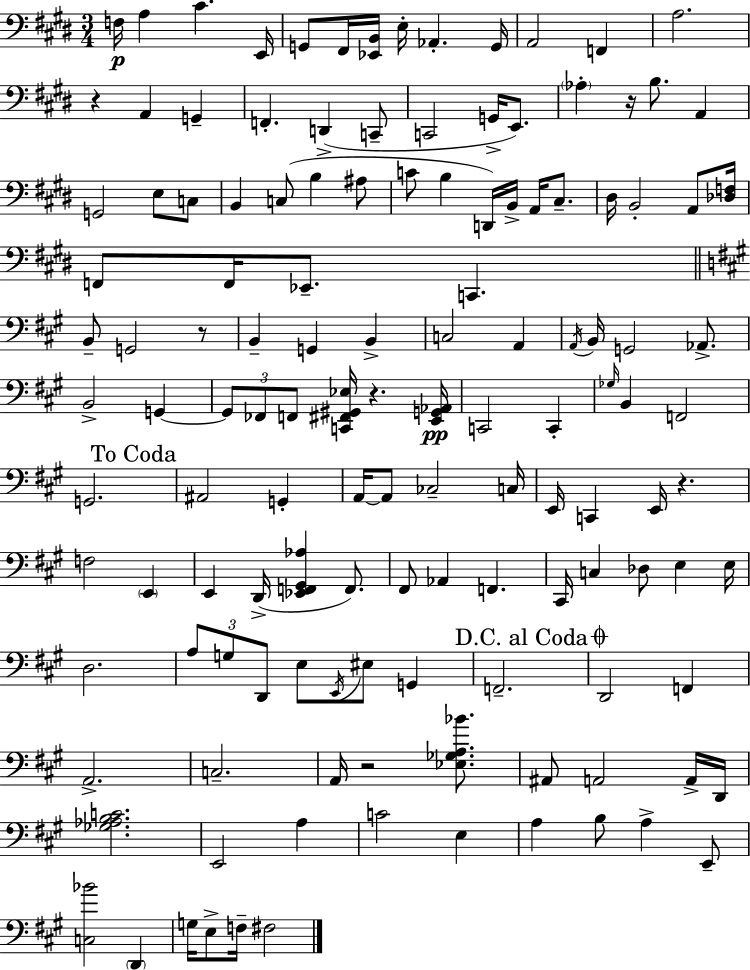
{
  \clef bass
  \numericTimeSignature
  \time 3/4
  \key e \major
  f16\p a4 cis'4. e,16 | g,8 fis,16 <ees, b,>16 e16-. aes,4.-. g,16 | a,2 f,4 | a2. | \break r4 a,4 g,4-- | f,4.-. d,4->( c,8-- | c,2 g,16-> e,8.) | \parenthesize aes4-. r16 b8. a,4 | \break g,2 e8 c8 | b,4 c8( b4 ais8 | c'8 b4 d,16) b,16-> a,16 cis8.-- | dis16 b,2-. a,8 <des f>16 | \break f,8 f,16 ees,8.-- c,4. | \bar "||" \break \key a \major b,8-- g,2 r8 | b,4-- g,4 b,4-> | c2 a,4 | \acciaccatura { a,16 } b,16 g,2 aes,8.-> | \break b,2-> g,4~ | \tuplet 3/2 { g,8 fes,8 f,8 } <c, fis, gis, ees>16 r4. <e, g, aes,>16\pp | c,2 c,4-. | \grace { ges16 } b,4 f,2 | \break g,2. | \once \override Score.RehearsalMark.break-visibility = #begin-of-line-invisible \once \override Score.RehearsalMark.self-alignment-X = #RIGHT \mark "To Coda" ais,2 g,4-. | a,16~ a,8 ces2-- c16 | e,16 c,4 e,16 r4. | \break f2 \parenthesize e,4 | e,4 d,16->( <ees, f, gis, aes>4 f,8.) | fis,8 aes,4 f,4. | cis,16 c4 des8 e4 e16 | \break d2. | \tuplet 3/2 { a8 g8 d,8 } e8 \acciaccatura { e,16 } eis8 g,4 | f,2.-- | \once \override Score.RehearsalMark.break-visibility = #begin-of-line-invisible \once \override Score.RehearsalMark.self-alignment-X = #RIGHT \mark "D.C. al Coda" <>^\markup { \musicglyph "scripts.coda" } d,2 f,4 | \break a,2.-> | c2.-- | a,16 r2 <ees ges a bes'>8. | ais,8 a,2 a,16-> d,16 | \break <ges aes b c'>2. | e,2 a4 | c'2 e4 | a4 b8 a4-> e,8-- | \break <c bes'>2 \parenthesize d,4 | g16 e8-> f16-- fis2 | \bar "|."
}